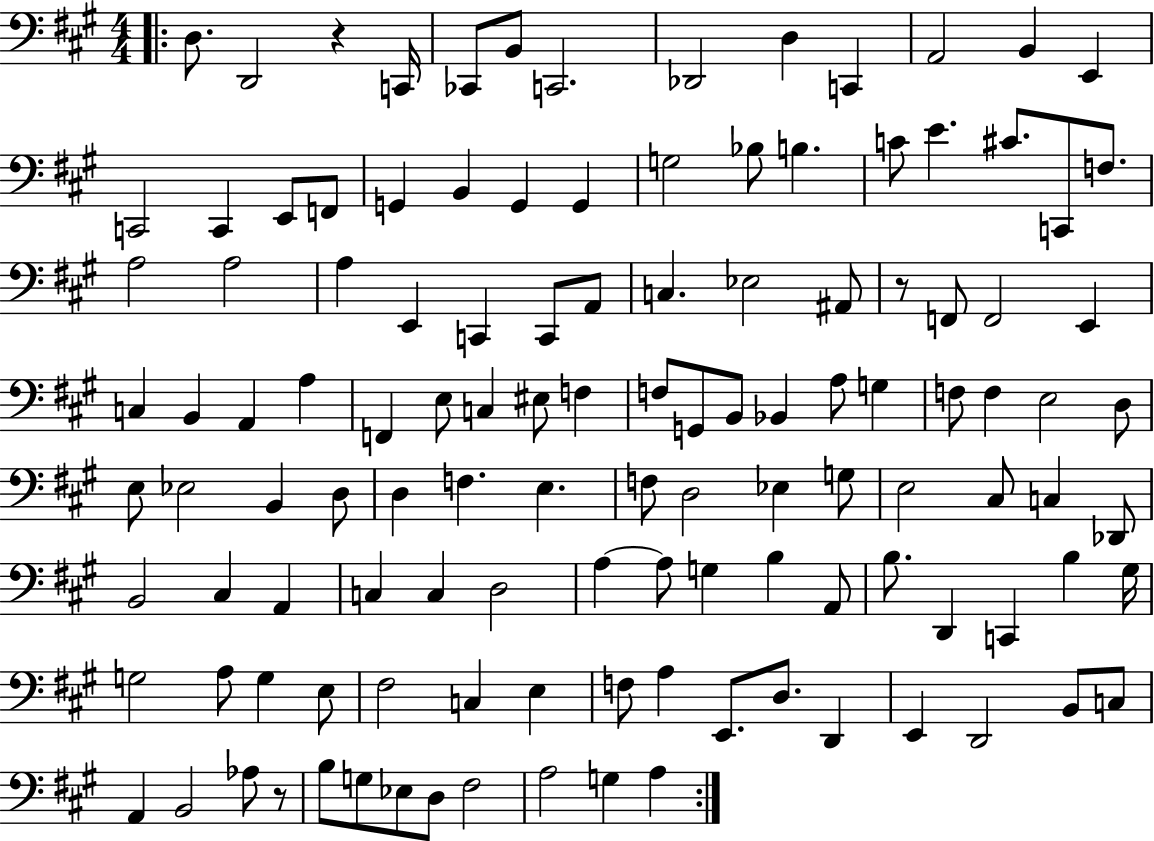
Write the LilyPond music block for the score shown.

{
  \clef bass
  \numericTimeSignature
  \time 4/4
  \key a \major
  \repeat volta 2 { \bar ".|:" d8. d,2 r4 c,16 | ces,8 b,8 c,2. | des,2 d4 c,4 | a,2 b,4 e,4 | \break c,2 c,4 e,8 f,8 | g,4 b,4 g,4 g,4 | g2 bes8 b4. | c'8 e'4. cis'8. c,8 f8. | \break a2 a2 | a4 e,4 c,4 c,8 a,8 | c4. ees2 ais,8 | r8 f,8 f,2 e,4 | \break c4 b,4 a,4 a4 | f,4 e8 c4 eis8 f4 | f8 g,8 b,8 bes,4 a8 g4 | f8 f4 e2 d8 | \break e8 ees2 b,4 d8 | d4 f4. e4. | f8 d2 ees4 g8 | e2 cis8 c4 des,8 | \break b,2 cis4 a,4 | c4 c4 d2 | a4~ a8 g4 b4 a,8 | b8. d,4 c,4 b4 gis16 | \break g2 a8 g4 e8 | fis2 c4 e4 | f8 a4 e,8. d8. d,4 | e,4 d,2 b,8 c8 | \break a,4 b,2 aes8 r8 | b8 g8 ees8 d8 fis2 | a2 g4 a4 | }
}